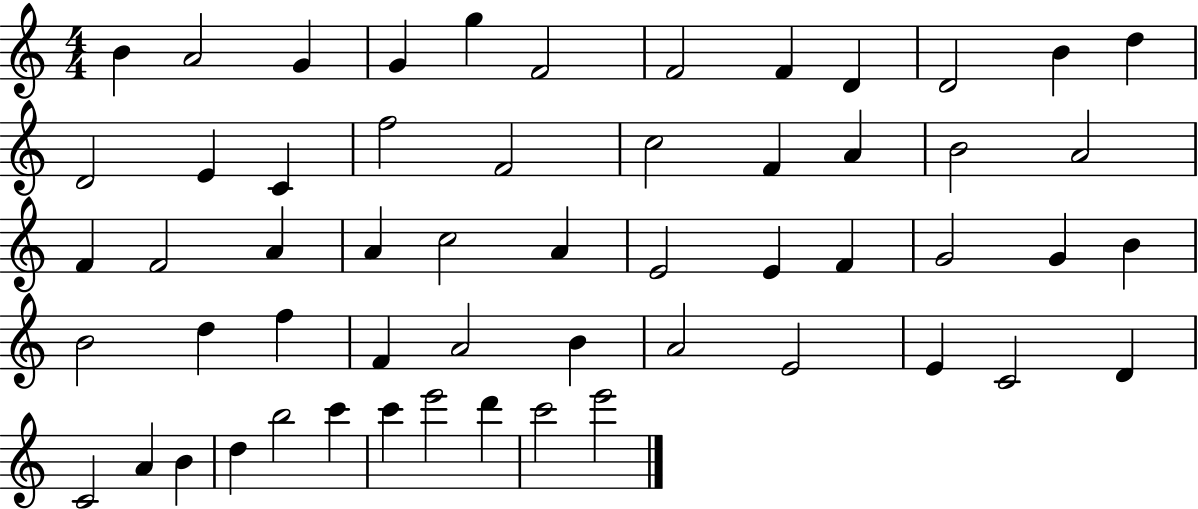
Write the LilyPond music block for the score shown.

{
  \clef treble
  \numericTimeSignature
  \time 4/4
  \key c \major
  b'4 a'2 g'4 | g'4 g''4 f'2 | f'2 f'4 d'4 | d'2 b'4 d''4 | \break d'2 e'4 c'4 | f''2 f'2 | c''2 f'4 a'4 | b'2 a'2 | \break f'4 f'2 a'4 | a'4 c''2 a'4 | e'2 e'4 f'4 | g'2 g'4 b'4 | \break b'2 d''4 f''4 | f'4 a'2 b'4 | a'2 e'2 | e'4 c'2 d'4 | \break c'2 a'4 b'4 | d''4 b''2 c'''4 | c'''4 e'''2 d'''4 | c'''2 e'''2 | \break \bar "|."
}